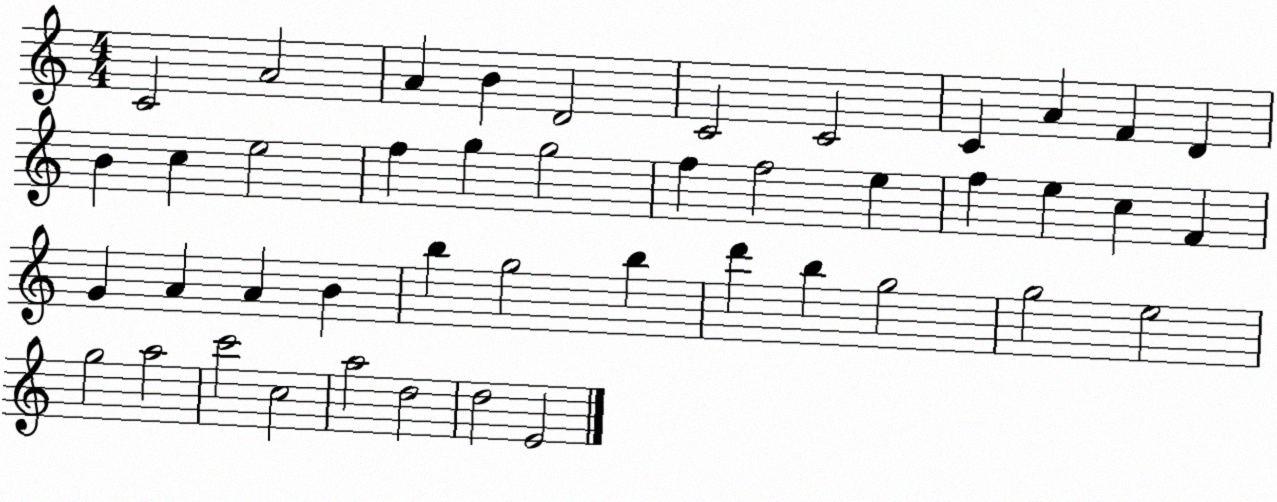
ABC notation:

X:1
T:
M:4/4
L:1/8
K:C
C4 A4 | A2 B2 D4 | C4 C4 | C2 A2 F2 D2 |
B2 c2 e4 | f2 g2 g4 | f2 f4 e2 | f2 e2 c2 F2 |
G2 A2 A2 B2 | b2 g4 b2 | d'2 b2 g4 | g4 e4 |
g4 a4 | c'4 c4 | a4 d4 | d4 E4 |]